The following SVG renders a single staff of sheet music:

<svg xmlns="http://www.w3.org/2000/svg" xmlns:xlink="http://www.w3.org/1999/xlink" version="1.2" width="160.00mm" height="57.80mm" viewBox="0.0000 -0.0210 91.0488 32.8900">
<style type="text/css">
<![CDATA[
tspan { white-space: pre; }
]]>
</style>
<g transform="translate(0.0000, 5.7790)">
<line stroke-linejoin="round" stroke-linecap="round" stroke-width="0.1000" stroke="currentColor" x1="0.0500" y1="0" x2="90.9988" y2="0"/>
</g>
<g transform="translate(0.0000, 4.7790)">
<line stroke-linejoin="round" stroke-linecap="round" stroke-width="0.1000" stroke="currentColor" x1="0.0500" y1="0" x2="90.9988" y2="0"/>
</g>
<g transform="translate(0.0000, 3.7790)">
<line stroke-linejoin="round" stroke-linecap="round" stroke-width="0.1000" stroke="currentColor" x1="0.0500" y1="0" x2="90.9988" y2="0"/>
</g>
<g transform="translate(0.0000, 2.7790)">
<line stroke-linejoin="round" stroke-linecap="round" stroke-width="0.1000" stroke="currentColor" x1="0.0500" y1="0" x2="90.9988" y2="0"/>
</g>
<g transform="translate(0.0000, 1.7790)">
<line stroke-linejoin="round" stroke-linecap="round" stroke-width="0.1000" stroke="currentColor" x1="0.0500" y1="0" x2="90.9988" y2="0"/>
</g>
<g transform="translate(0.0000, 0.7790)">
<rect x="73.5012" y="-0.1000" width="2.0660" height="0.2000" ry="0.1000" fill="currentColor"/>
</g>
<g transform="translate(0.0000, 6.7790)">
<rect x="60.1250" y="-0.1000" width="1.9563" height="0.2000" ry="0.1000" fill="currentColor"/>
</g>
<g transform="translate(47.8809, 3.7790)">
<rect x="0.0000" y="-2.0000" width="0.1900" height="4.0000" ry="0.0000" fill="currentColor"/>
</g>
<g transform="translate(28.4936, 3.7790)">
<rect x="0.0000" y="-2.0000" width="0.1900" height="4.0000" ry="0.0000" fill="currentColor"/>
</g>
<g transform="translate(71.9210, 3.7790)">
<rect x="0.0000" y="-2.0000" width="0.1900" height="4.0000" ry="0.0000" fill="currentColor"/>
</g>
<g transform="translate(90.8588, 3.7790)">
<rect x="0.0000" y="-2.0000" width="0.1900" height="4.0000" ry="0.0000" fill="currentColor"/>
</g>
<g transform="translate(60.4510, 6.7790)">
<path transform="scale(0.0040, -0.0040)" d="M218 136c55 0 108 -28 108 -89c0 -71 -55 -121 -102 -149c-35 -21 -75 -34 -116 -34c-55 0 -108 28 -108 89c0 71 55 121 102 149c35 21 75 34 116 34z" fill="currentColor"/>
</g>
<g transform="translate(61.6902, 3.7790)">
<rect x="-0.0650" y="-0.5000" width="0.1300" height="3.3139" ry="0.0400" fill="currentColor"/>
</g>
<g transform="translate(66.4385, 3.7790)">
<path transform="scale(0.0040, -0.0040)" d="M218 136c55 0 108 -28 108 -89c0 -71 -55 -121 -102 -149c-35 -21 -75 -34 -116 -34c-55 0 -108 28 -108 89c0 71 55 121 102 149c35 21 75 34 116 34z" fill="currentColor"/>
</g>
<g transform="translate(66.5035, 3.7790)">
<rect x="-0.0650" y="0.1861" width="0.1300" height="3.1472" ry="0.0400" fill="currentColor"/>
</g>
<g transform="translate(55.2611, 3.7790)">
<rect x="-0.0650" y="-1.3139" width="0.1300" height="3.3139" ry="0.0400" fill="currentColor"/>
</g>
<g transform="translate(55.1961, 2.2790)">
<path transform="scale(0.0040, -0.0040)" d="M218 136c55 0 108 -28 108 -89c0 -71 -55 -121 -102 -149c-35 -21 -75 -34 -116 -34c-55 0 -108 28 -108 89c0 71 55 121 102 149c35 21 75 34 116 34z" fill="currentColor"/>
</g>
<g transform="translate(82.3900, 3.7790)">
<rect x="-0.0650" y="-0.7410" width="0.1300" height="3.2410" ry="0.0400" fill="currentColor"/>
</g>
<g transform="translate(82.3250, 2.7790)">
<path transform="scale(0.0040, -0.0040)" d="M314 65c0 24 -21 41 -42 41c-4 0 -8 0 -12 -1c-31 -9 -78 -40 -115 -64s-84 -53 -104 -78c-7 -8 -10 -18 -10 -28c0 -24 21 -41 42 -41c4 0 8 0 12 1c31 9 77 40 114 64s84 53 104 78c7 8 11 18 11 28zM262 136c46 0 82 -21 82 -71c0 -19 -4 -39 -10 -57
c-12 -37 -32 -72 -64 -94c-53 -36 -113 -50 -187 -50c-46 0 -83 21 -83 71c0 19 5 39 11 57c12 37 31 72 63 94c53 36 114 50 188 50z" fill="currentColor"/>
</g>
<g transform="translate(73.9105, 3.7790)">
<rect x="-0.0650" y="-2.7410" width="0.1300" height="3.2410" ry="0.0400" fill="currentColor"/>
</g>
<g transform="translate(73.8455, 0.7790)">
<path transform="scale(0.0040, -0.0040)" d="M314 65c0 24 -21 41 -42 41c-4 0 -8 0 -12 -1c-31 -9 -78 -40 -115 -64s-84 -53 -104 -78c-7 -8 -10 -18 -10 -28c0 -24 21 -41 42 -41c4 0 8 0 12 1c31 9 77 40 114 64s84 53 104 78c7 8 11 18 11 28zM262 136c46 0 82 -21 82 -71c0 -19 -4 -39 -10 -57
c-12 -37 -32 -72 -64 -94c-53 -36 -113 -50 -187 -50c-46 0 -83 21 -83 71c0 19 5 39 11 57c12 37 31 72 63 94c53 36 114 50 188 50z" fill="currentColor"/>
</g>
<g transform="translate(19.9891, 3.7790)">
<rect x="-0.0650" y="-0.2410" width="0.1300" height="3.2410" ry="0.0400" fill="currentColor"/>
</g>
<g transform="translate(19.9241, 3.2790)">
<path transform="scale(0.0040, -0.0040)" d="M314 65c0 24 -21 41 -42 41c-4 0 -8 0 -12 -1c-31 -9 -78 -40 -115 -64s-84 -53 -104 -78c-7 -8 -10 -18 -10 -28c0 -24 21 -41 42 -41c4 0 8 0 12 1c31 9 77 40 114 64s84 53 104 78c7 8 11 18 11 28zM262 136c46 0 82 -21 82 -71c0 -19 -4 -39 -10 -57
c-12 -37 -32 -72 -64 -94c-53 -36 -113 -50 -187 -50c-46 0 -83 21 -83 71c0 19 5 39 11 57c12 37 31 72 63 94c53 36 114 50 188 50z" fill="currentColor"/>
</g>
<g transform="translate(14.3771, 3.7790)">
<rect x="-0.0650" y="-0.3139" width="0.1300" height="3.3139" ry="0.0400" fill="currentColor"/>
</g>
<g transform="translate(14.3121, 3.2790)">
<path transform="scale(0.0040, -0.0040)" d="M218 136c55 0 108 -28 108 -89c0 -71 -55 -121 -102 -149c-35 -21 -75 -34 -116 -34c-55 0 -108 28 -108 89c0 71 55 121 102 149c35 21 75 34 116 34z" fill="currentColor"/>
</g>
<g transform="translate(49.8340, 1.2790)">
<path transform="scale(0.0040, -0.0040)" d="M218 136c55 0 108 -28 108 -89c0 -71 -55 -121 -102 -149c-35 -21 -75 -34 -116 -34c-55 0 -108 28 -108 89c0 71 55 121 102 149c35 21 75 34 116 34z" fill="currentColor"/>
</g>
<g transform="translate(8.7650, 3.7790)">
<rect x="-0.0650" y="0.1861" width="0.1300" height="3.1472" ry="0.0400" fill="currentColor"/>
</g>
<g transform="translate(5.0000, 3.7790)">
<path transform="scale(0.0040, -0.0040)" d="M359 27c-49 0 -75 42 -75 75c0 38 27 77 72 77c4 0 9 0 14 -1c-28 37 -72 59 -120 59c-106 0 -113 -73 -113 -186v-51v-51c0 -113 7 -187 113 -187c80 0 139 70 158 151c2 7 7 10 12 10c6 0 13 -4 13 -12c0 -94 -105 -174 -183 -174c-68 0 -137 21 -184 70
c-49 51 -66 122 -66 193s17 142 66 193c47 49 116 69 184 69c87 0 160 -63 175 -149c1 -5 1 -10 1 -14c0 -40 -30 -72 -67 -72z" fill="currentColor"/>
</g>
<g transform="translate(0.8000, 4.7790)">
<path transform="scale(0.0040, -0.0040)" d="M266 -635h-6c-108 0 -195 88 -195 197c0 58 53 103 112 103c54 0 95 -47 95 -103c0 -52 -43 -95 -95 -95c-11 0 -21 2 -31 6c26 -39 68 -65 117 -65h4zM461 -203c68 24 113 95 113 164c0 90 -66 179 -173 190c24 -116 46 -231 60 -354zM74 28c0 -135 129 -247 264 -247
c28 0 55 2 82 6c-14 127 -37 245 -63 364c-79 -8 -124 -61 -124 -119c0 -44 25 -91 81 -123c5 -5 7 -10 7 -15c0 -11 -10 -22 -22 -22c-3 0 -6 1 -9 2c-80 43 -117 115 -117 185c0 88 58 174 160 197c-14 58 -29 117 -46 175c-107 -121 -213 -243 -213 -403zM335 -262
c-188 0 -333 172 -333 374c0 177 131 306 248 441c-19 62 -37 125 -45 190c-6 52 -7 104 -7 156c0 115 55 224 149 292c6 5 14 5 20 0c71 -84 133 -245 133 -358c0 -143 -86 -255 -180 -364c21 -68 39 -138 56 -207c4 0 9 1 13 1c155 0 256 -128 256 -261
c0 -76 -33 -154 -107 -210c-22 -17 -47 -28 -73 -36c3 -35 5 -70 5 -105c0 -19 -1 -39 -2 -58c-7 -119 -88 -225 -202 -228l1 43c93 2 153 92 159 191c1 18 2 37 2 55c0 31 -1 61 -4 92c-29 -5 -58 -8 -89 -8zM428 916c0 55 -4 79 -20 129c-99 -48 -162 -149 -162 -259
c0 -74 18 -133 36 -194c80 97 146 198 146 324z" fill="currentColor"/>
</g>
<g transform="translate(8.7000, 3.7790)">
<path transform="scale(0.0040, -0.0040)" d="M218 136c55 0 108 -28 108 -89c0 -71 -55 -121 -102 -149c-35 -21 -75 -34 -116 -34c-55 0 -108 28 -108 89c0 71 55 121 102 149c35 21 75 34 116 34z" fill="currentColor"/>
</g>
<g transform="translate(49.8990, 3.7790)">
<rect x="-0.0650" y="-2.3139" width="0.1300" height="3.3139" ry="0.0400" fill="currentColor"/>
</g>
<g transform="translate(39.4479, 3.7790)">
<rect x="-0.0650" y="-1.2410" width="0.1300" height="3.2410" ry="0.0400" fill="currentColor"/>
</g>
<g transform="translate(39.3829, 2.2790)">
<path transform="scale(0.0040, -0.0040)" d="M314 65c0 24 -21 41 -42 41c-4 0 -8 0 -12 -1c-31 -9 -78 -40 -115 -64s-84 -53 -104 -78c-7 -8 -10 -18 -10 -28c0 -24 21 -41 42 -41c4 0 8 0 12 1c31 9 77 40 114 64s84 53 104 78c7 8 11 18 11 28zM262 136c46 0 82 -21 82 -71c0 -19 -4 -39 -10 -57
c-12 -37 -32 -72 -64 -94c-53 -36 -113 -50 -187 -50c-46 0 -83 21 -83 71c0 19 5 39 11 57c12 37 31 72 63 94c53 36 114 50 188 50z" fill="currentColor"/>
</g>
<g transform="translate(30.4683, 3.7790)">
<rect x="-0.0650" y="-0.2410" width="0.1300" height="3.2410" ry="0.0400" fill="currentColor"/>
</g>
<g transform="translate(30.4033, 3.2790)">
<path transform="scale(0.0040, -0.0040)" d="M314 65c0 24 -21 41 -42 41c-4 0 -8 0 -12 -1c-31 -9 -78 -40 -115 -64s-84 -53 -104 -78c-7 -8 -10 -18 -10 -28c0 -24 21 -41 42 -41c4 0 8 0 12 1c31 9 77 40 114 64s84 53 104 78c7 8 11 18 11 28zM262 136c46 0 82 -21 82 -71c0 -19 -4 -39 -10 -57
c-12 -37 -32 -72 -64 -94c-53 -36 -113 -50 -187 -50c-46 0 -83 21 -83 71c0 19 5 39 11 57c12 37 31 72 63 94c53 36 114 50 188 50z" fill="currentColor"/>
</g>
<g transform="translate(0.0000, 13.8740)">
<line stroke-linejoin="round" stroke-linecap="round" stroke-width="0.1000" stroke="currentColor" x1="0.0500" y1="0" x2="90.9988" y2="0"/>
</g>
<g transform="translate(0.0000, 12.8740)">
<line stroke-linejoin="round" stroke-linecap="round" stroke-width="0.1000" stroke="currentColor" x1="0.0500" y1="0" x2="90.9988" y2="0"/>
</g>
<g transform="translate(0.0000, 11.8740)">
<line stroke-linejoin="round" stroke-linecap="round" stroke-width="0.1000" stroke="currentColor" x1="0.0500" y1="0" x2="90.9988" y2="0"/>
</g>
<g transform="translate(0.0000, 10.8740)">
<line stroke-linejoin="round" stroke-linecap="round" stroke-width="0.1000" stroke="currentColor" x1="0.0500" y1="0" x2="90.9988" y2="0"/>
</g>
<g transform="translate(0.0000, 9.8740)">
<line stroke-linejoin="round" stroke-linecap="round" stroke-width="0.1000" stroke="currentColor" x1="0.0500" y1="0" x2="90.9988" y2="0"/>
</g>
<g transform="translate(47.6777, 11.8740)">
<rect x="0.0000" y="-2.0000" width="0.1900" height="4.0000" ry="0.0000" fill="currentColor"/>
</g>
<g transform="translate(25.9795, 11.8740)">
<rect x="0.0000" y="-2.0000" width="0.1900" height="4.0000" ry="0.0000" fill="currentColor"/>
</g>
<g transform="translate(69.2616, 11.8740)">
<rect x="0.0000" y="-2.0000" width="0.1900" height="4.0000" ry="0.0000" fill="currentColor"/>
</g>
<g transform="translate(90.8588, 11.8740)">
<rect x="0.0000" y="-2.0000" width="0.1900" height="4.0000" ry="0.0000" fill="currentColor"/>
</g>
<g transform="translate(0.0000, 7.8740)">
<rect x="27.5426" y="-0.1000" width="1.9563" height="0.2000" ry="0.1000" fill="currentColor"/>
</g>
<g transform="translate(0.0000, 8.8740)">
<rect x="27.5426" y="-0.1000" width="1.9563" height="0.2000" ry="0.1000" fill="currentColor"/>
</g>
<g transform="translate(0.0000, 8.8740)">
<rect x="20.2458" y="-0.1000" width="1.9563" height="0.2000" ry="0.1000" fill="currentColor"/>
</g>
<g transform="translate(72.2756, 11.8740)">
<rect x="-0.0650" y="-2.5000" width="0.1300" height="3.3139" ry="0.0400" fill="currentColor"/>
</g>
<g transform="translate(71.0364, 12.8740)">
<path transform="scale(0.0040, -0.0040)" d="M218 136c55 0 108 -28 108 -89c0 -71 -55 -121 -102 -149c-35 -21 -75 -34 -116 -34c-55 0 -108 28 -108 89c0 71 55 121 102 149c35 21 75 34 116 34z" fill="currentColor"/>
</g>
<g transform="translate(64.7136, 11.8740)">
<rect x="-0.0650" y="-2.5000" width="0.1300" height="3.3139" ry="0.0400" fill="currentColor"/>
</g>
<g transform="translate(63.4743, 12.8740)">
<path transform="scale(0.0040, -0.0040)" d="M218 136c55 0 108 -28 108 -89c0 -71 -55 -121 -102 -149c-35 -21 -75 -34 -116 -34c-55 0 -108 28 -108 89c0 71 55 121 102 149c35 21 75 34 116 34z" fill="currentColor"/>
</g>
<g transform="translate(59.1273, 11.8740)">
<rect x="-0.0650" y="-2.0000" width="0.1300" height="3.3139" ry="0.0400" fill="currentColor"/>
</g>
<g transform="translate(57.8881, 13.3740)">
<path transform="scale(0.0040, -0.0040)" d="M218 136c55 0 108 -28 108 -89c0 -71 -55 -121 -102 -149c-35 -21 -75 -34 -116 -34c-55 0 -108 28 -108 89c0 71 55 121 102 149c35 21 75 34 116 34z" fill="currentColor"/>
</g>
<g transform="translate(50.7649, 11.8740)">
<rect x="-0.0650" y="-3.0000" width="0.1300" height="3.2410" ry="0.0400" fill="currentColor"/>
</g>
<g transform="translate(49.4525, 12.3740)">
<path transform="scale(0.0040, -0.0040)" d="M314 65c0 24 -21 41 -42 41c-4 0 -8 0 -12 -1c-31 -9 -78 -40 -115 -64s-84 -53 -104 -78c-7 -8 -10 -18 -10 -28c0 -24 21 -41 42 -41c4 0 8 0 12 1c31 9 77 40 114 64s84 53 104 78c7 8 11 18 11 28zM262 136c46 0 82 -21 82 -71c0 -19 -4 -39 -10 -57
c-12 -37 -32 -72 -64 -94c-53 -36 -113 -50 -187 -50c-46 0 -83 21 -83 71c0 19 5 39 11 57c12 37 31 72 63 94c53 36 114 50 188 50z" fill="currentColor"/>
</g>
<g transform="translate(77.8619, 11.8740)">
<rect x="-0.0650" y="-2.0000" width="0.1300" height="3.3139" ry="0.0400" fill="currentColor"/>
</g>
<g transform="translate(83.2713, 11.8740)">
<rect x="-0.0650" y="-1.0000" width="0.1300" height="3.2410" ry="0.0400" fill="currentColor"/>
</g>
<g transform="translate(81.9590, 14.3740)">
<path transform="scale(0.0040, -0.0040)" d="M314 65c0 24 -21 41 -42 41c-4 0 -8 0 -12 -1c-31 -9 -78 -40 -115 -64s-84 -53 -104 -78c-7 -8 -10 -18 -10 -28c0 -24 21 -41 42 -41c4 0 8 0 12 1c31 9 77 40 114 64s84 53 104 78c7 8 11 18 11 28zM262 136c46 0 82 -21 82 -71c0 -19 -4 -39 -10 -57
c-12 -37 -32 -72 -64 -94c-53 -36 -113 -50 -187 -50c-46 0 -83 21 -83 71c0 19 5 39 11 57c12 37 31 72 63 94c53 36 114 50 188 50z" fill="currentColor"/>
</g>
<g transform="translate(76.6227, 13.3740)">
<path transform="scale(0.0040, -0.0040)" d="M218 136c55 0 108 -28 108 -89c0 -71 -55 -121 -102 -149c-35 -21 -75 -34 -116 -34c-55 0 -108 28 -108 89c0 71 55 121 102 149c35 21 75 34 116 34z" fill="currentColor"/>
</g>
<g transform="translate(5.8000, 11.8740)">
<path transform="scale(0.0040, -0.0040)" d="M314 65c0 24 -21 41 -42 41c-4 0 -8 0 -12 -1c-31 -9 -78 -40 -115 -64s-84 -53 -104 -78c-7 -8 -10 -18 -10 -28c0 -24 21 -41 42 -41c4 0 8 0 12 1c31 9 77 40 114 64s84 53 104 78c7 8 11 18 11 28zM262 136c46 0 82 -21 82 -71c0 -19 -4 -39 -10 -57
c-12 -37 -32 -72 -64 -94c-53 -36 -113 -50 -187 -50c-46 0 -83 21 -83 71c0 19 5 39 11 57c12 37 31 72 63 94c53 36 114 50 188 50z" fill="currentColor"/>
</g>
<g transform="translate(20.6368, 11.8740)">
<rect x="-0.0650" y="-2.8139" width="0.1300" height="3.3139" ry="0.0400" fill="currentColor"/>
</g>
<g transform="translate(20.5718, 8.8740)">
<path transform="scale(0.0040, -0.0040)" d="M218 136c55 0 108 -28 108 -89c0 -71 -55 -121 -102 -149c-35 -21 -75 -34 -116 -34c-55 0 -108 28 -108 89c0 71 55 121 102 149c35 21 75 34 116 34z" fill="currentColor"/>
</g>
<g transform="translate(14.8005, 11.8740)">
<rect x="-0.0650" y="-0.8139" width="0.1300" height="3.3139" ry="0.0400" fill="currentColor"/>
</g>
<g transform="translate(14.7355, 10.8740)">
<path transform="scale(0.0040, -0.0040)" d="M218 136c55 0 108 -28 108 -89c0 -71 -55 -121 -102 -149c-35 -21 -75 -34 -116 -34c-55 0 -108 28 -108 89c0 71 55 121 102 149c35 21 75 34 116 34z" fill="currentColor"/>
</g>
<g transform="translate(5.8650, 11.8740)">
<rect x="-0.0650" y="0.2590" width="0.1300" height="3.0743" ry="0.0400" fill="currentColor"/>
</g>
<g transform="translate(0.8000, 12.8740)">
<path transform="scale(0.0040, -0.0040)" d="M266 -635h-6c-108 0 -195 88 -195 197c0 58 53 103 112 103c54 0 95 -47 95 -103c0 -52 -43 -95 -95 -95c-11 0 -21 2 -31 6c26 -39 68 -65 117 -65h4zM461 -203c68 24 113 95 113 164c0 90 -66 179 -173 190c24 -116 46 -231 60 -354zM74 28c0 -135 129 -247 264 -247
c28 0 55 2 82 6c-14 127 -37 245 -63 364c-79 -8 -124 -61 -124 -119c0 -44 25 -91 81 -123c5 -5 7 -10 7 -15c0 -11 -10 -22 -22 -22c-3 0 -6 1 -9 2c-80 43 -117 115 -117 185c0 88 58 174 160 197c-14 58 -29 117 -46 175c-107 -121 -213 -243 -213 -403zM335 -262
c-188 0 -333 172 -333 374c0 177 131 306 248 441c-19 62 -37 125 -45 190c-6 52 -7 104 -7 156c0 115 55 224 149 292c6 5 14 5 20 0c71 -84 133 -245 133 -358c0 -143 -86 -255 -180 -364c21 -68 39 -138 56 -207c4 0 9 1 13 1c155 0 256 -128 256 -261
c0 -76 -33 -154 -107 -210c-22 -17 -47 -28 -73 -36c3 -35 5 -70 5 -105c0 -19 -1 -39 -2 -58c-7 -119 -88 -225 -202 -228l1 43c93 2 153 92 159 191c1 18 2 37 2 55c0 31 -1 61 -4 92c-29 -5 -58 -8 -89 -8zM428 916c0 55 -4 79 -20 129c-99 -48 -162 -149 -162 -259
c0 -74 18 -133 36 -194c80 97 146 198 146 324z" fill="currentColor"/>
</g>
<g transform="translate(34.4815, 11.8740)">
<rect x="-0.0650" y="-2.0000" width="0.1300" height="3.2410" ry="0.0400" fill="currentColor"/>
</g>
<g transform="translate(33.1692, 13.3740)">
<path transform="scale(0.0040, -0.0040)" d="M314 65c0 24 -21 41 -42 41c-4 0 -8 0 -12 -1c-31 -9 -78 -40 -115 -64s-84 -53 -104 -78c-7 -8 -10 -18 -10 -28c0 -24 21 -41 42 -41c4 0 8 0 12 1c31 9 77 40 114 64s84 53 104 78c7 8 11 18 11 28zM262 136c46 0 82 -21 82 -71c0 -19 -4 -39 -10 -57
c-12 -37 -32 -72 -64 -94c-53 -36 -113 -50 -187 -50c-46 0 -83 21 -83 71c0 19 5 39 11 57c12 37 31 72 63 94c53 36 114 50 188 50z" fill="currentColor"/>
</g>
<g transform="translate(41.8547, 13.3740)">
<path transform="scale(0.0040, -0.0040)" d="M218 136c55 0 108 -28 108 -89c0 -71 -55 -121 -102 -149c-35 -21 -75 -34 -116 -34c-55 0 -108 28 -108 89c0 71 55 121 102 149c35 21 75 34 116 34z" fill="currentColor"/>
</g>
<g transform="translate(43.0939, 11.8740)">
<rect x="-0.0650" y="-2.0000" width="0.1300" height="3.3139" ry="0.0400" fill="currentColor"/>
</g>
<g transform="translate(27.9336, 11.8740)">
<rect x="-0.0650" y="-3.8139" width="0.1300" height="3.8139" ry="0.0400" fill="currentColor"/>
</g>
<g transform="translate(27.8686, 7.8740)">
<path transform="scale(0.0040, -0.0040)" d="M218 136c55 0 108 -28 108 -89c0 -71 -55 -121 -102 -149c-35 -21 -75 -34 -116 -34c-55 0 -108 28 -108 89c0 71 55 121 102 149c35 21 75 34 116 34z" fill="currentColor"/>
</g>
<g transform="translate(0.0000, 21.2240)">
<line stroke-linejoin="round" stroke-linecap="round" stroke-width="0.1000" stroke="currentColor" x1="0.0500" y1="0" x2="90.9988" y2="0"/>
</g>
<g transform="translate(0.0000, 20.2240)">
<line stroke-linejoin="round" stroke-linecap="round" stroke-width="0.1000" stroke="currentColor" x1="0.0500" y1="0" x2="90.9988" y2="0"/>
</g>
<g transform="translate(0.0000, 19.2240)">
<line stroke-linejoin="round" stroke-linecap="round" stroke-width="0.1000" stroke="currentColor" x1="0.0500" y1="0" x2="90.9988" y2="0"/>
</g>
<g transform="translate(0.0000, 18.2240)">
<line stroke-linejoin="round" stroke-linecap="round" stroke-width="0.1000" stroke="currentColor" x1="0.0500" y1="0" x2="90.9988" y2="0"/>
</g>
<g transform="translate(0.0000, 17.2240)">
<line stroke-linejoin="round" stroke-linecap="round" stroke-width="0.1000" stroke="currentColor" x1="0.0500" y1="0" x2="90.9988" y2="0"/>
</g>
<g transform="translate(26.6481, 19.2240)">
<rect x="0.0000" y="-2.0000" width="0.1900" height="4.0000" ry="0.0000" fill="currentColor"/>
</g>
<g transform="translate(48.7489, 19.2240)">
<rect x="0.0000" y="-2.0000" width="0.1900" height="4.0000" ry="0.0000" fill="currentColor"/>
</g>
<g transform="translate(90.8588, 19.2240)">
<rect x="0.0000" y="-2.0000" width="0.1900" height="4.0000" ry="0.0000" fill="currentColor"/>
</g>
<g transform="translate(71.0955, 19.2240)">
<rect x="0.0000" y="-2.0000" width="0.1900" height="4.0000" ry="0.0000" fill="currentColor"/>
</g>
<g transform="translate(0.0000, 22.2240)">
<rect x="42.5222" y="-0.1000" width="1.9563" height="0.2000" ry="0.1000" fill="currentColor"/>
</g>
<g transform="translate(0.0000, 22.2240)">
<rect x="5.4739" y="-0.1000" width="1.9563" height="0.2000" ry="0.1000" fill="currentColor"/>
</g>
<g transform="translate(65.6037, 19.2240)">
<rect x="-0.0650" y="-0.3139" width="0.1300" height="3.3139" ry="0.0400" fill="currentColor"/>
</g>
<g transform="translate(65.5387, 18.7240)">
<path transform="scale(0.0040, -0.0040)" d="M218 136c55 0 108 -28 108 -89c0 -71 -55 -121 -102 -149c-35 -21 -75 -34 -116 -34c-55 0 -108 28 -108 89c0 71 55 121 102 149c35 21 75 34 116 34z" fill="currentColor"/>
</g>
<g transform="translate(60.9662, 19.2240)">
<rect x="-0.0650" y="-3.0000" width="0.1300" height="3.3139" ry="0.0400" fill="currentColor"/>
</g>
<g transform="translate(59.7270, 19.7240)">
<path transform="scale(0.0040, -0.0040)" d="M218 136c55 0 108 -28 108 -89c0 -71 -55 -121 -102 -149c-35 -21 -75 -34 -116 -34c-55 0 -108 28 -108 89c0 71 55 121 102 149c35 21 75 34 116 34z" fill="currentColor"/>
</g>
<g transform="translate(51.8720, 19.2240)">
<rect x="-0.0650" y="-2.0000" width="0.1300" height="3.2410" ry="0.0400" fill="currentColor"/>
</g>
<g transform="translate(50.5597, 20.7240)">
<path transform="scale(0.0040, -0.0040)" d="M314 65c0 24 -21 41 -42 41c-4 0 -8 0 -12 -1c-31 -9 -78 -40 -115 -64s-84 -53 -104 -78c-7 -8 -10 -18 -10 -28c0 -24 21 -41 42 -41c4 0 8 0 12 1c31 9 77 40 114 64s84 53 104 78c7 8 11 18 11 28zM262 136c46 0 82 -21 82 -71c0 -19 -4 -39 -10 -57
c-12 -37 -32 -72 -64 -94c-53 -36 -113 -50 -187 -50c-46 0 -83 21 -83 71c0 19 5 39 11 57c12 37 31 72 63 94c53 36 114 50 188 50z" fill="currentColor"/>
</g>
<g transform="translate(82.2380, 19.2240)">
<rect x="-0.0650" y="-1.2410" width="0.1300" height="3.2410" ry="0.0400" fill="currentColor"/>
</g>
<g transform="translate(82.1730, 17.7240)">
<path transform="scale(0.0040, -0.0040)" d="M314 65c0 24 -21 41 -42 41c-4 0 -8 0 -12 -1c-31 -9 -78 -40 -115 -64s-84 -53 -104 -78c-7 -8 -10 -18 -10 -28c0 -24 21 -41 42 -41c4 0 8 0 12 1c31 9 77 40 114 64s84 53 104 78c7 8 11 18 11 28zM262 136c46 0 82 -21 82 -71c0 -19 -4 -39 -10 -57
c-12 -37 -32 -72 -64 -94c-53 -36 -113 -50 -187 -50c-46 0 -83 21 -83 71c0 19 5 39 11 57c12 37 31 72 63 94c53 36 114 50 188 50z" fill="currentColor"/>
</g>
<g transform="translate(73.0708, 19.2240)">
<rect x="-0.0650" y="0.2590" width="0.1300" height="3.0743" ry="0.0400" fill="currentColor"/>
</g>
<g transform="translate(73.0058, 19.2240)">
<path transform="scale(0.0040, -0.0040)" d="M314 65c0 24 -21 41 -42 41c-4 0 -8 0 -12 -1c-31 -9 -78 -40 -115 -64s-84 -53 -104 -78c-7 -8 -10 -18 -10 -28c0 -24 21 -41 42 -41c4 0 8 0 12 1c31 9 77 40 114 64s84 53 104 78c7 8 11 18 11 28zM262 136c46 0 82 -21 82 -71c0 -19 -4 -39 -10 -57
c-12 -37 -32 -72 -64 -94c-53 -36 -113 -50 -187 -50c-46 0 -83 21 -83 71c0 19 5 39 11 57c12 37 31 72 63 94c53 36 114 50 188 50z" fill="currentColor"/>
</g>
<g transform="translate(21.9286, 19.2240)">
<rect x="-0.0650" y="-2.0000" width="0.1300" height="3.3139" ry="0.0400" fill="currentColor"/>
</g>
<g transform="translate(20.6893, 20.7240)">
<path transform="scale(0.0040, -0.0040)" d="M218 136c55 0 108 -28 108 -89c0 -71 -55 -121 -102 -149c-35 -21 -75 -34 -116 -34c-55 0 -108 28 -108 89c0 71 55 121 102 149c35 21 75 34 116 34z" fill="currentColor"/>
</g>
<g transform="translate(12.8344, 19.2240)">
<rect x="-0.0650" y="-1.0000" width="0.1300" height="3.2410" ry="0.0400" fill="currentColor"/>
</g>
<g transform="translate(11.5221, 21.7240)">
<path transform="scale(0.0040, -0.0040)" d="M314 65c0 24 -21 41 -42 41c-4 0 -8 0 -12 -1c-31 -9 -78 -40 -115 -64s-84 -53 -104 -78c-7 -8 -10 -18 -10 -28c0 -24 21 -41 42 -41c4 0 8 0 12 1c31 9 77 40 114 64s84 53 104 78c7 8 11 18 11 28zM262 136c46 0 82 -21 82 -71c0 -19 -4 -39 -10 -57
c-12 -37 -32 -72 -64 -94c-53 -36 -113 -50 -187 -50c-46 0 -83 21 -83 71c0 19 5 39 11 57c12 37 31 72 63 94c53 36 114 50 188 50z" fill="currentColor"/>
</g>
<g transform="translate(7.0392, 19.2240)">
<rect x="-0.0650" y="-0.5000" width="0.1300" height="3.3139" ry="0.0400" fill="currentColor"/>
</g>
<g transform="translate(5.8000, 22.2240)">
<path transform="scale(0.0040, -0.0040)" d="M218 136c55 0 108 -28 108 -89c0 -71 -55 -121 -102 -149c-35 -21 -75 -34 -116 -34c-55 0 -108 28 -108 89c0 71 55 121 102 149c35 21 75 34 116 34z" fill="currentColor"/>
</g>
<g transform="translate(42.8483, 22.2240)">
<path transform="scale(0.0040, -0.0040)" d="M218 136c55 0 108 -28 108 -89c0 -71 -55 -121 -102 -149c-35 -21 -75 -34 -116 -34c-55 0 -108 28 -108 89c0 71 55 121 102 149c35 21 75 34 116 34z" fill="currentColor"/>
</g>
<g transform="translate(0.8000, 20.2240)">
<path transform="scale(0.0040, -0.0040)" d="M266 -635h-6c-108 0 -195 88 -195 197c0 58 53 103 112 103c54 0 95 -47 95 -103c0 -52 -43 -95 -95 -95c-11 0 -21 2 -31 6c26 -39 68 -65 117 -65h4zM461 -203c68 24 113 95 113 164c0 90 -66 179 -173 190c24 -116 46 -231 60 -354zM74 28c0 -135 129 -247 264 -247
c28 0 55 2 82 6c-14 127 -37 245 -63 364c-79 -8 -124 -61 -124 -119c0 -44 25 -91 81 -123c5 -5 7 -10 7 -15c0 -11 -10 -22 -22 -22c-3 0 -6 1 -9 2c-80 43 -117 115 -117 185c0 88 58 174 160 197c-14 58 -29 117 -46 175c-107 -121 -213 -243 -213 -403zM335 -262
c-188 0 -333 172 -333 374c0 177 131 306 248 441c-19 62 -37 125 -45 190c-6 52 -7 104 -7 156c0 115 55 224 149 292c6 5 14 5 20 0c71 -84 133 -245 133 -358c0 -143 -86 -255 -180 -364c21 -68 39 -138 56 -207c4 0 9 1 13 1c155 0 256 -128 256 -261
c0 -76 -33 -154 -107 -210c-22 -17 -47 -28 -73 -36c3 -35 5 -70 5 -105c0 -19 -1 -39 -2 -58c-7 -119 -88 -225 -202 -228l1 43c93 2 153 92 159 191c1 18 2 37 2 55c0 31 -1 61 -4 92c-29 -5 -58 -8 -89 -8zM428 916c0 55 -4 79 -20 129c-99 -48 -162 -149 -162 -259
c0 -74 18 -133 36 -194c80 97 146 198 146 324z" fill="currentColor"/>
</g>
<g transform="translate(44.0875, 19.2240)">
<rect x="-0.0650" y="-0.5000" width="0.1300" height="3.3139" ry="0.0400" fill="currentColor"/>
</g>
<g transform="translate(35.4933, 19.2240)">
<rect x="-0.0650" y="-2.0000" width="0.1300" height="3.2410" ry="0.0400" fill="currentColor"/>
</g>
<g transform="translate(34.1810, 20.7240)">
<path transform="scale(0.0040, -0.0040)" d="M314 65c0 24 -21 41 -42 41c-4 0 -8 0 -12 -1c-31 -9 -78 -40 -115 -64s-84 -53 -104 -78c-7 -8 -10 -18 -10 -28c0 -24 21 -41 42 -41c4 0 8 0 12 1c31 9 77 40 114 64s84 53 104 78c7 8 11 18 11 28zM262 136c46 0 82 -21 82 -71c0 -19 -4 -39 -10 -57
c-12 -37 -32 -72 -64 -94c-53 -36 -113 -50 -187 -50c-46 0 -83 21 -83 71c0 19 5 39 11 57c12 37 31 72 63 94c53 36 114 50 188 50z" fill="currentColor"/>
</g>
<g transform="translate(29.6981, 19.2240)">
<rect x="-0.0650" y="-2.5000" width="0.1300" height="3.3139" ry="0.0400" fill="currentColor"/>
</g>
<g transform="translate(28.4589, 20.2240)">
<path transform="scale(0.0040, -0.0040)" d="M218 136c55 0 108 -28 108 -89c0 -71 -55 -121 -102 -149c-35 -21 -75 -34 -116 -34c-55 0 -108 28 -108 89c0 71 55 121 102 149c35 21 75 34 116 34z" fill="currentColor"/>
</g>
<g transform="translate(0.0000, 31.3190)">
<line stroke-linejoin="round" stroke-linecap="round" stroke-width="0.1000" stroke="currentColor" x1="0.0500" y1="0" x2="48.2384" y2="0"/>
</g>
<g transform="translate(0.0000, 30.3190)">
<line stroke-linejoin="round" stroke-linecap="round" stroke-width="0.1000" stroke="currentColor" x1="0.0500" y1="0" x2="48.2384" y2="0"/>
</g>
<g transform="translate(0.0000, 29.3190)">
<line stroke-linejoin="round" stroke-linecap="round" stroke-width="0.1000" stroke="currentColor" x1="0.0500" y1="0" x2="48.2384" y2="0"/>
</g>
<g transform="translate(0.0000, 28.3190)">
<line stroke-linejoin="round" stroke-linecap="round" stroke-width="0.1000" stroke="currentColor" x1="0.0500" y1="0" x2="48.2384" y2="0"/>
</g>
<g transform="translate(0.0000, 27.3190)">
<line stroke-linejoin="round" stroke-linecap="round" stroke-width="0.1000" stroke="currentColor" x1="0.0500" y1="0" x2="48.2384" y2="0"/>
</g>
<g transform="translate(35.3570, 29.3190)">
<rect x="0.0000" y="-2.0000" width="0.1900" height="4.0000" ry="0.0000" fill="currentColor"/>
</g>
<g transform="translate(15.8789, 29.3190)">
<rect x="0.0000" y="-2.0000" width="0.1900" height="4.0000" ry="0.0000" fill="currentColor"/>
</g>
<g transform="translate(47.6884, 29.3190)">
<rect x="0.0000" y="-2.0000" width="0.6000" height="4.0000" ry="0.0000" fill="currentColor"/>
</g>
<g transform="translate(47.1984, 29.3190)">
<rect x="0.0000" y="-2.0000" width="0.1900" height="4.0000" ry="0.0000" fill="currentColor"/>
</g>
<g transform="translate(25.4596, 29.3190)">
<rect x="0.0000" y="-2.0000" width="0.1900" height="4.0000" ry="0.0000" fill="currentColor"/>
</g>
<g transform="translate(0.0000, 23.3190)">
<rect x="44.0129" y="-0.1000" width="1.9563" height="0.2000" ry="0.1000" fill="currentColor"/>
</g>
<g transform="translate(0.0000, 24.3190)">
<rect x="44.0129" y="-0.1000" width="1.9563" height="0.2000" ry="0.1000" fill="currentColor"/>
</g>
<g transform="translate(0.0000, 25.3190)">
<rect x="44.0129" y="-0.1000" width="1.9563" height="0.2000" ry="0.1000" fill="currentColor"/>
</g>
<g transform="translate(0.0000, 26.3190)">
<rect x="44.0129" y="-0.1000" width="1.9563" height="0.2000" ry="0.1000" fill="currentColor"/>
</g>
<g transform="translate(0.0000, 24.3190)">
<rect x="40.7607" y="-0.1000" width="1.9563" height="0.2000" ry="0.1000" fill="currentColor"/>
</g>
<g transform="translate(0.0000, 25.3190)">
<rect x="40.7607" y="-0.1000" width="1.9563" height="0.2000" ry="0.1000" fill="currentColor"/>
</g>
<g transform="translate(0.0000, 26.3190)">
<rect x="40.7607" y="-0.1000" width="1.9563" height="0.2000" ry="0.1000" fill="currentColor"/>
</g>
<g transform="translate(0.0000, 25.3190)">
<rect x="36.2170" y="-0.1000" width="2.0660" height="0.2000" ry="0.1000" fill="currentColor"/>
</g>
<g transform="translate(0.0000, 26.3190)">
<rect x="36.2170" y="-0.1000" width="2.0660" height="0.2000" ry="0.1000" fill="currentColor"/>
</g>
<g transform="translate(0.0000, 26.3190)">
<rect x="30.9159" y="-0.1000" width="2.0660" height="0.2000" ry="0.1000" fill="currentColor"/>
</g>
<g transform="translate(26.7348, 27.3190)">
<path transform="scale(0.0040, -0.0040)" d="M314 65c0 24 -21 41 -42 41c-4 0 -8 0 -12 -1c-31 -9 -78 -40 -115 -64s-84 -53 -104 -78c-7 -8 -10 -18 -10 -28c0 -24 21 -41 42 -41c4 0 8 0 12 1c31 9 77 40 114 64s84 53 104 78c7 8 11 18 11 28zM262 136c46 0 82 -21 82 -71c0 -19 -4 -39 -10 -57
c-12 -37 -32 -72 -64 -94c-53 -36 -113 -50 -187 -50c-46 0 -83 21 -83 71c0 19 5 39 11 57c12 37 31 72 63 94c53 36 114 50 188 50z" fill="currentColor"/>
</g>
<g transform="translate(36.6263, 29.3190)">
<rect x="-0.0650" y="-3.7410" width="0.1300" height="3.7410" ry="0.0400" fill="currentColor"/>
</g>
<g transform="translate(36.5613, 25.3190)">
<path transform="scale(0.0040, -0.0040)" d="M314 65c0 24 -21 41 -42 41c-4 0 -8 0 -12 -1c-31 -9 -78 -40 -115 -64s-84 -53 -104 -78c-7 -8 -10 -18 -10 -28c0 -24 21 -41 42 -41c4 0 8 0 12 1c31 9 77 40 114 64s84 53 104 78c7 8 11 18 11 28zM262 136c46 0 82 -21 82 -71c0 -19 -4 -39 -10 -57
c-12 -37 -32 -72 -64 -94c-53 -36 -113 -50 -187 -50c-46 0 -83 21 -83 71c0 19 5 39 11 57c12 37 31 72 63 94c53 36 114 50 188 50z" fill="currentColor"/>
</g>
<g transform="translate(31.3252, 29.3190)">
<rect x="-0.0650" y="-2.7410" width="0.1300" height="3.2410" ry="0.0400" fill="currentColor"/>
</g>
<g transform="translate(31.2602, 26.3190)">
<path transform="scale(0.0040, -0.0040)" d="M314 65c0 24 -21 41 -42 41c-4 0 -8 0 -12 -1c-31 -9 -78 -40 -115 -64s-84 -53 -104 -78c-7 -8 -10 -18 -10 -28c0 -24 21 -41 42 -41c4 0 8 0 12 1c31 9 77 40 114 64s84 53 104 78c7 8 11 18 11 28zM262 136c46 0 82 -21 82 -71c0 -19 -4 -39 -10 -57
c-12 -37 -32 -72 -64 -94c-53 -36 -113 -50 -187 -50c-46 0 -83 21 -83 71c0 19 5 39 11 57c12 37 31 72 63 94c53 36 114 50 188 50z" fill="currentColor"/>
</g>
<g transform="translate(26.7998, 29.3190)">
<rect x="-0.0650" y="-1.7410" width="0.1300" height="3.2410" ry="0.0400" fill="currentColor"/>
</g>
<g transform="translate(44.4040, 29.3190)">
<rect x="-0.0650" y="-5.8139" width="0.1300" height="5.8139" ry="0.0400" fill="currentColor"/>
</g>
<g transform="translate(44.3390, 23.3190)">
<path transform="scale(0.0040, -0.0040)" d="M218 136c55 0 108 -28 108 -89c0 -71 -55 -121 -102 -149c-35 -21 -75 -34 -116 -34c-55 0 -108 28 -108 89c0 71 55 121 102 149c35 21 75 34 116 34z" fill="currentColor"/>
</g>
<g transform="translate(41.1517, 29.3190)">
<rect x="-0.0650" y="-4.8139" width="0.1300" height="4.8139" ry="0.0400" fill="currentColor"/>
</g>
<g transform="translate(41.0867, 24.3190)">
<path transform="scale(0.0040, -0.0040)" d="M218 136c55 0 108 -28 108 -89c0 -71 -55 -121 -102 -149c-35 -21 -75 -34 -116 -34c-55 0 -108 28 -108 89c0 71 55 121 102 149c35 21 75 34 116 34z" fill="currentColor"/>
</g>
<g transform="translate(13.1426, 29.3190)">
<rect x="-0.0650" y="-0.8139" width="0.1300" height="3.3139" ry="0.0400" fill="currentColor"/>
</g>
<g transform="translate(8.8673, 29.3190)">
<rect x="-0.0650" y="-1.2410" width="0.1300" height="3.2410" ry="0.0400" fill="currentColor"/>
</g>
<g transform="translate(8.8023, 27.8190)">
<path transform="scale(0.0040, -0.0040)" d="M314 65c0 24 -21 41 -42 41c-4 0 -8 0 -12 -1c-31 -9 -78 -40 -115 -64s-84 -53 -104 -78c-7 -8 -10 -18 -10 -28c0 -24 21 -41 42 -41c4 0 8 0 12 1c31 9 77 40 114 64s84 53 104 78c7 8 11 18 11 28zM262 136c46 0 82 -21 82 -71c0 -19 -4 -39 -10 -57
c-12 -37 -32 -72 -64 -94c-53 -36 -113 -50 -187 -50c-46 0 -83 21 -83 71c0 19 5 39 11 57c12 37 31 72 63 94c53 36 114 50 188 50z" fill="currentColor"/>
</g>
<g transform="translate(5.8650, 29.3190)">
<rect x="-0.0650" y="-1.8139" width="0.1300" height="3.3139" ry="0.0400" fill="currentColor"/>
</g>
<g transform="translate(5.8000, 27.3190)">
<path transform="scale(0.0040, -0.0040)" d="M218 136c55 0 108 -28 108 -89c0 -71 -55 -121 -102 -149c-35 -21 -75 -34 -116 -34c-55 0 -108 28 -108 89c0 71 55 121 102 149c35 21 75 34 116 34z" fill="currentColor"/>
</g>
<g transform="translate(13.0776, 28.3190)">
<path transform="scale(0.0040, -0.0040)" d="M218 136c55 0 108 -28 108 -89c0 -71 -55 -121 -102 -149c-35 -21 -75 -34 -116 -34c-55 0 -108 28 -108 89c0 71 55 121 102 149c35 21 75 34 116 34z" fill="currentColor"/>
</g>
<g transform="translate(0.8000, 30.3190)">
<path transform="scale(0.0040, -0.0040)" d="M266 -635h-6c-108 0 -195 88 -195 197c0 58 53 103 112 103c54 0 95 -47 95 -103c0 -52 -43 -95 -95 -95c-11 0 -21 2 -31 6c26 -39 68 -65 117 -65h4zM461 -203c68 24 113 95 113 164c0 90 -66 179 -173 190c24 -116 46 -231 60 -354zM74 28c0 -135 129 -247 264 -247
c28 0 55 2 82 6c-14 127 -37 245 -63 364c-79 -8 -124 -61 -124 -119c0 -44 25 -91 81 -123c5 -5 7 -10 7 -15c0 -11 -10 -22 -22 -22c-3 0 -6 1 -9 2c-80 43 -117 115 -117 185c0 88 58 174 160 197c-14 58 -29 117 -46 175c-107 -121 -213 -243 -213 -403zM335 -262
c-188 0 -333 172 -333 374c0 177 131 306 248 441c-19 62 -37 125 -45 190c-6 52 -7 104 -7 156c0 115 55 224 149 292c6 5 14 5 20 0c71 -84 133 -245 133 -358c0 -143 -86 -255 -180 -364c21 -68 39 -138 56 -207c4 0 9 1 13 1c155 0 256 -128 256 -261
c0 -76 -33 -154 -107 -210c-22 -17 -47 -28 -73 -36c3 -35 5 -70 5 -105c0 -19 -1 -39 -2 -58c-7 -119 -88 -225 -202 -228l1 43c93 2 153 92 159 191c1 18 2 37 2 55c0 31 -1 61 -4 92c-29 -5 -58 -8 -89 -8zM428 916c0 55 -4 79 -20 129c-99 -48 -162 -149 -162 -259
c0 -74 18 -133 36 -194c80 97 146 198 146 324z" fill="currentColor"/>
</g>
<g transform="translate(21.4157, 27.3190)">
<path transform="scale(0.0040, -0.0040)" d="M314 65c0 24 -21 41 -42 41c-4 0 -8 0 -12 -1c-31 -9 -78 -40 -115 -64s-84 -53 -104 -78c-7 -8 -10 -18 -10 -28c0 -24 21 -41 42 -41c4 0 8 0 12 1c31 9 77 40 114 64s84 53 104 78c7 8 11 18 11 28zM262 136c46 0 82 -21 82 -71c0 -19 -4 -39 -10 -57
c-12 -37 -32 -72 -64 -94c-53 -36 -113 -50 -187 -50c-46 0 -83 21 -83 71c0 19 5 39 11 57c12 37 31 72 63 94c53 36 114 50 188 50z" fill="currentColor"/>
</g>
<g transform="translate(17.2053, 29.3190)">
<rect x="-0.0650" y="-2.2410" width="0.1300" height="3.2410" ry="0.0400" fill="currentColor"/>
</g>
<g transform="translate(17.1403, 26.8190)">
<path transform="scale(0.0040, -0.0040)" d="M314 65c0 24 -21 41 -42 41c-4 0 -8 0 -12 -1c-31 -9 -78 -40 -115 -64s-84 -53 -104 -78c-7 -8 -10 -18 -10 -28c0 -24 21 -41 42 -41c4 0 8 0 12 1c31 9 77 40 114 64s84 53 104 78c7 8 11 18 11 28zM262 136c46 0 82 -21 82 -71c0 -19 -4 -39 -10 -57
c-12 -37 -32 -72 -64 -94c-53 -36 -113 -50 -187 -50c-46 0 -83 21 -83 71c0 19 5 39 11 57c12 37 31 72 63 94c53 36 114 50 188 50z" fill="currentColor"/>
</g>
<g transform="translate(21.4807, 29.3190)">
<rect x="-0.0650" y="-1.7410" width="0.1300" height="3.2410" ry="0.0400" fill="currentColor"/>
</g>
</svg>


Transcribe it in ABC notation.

X:1
T:
M:C
L:1/8
K:C
B2 c2 c4 | c4 e4 | g2 e2 C2 B2 | a4 d4 |
B4 d2 a2 | c'2 F4 F2 | A4 F2 G2 | G2 F2 D4 |
C2 D4 F2 | G2 F4 C2 | F4 A2 c2 | B4 e4 |
f2 e4 d2 | g4 f4 | f4 a4 | c'4 e'2 g'2 |]